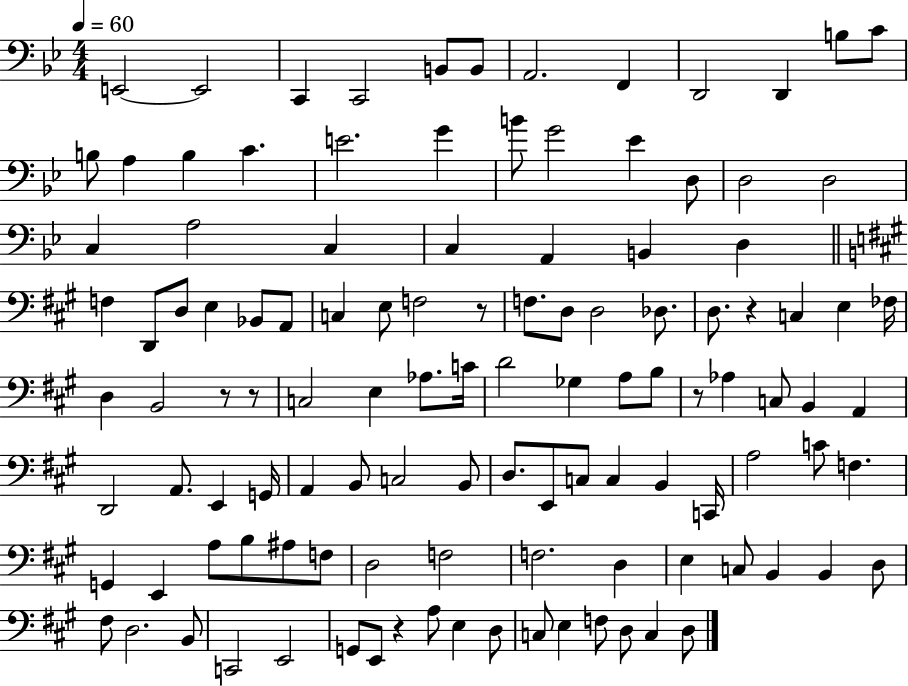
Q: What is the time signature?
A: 4/4